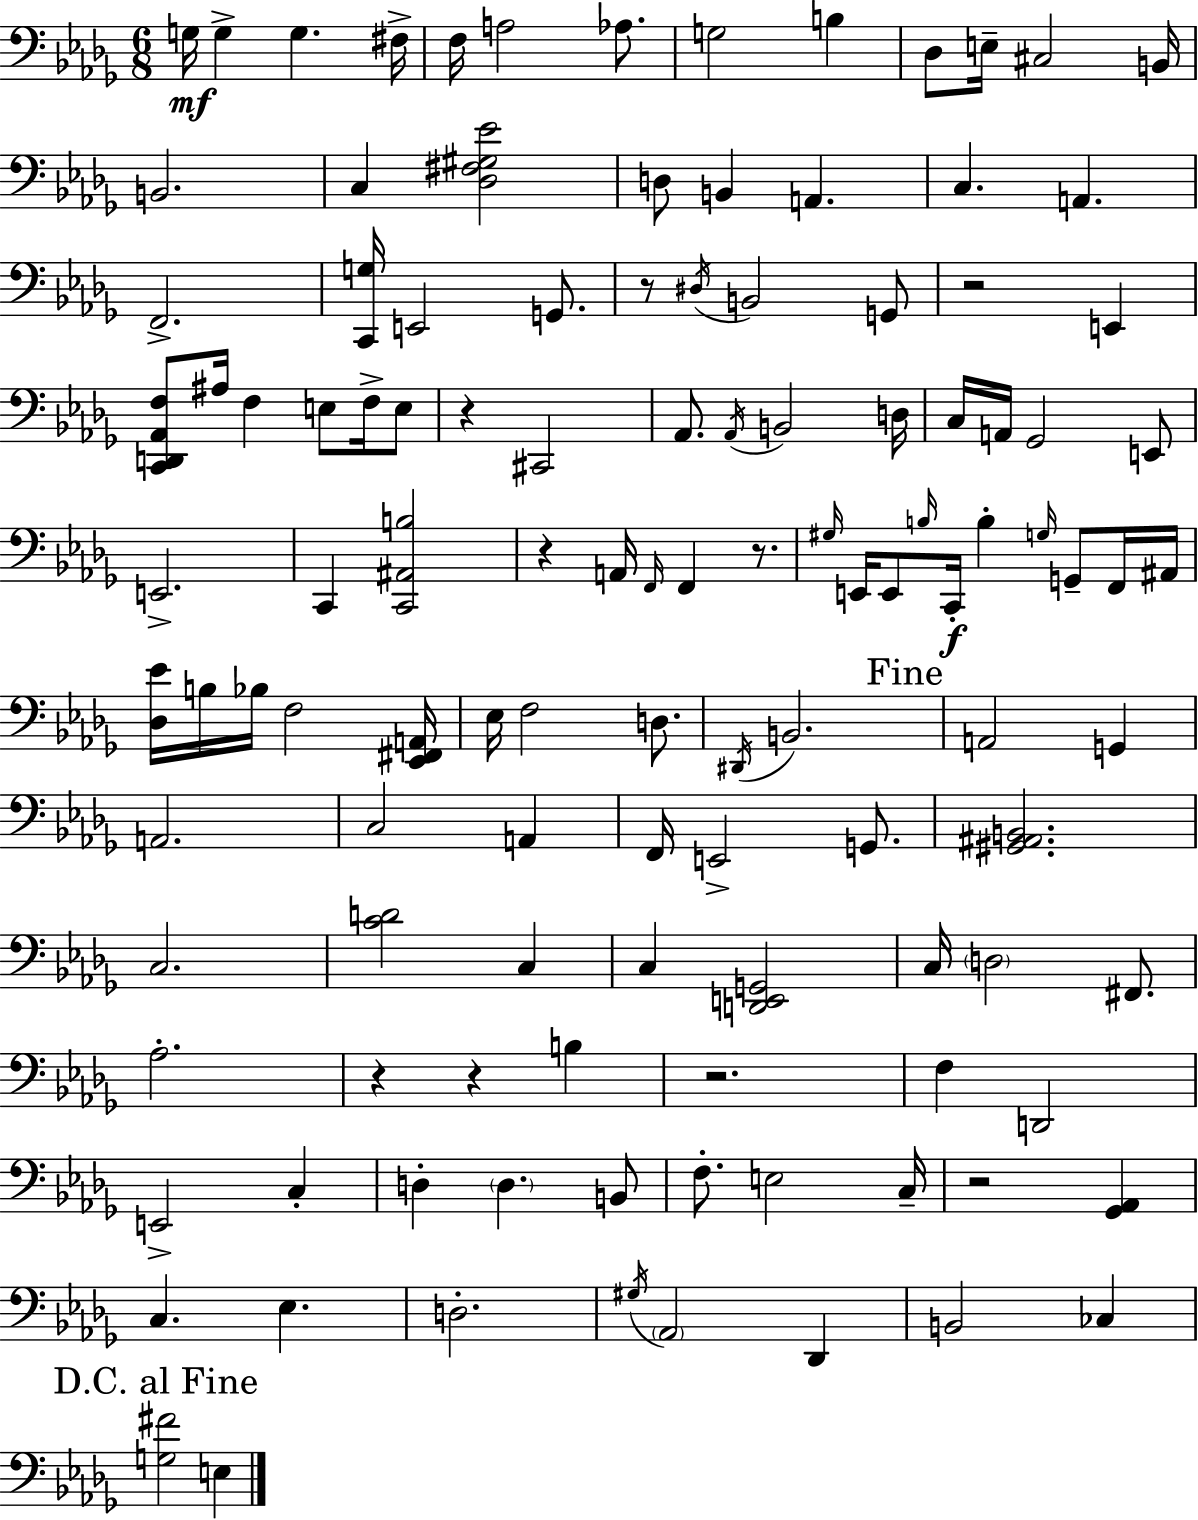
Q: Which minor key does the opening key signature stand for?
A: Bb minor